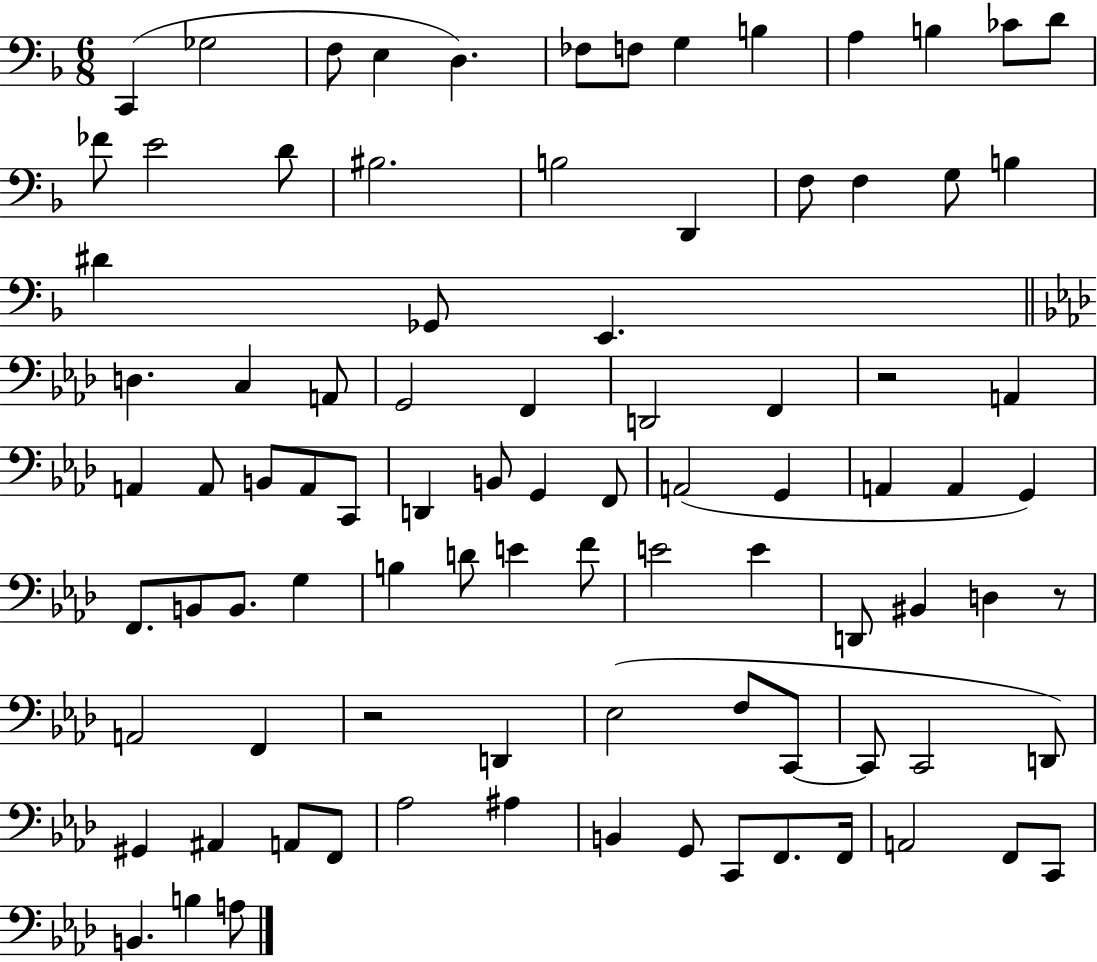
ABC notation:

X:1
T:
M:6/8
L:1/8
K:F clef=bass
(C,,2 _G,4 | F, E,2 D,3) | _F, =F, G,2 =B,2 | A,2 =B,2 _C D |
_F E4 D | ^B,6 | =B,4 D,,2 | F, F,2 G, =B,2 |
^D2 _G,, E,,3 ||
K:Ab clef=bass
=D,3 C,2 =A,, | G,,4 F,,2 | =D,,4 F,,2 | z4 =A,,2 |
=A,,2 =A,, =B,, =A,, C,, | =D,,2 =B,, G,,2 F,, | (=A,,4 G,,2 | =A,,2 =A,,2 G,,2) |
F,,3/2 =B,, =B,,3/2 G,2 | =B,2 =D =E2 F | =E4 =E2 | =D,, ^B,,2 =D,2 z |
=A,,4 F,,2 | z4 =D,,2 | (E,4 F, C,,- | C,, C,,4 =D,,) |
^G,,2 ^A,,2 =A,, F,, | A,4 ^A,2 | =B,,2 G,, C,, F,,3/2 F,,/2 | =A,,4 F,, C,, |
=B,,3 =B,2 =A, |]